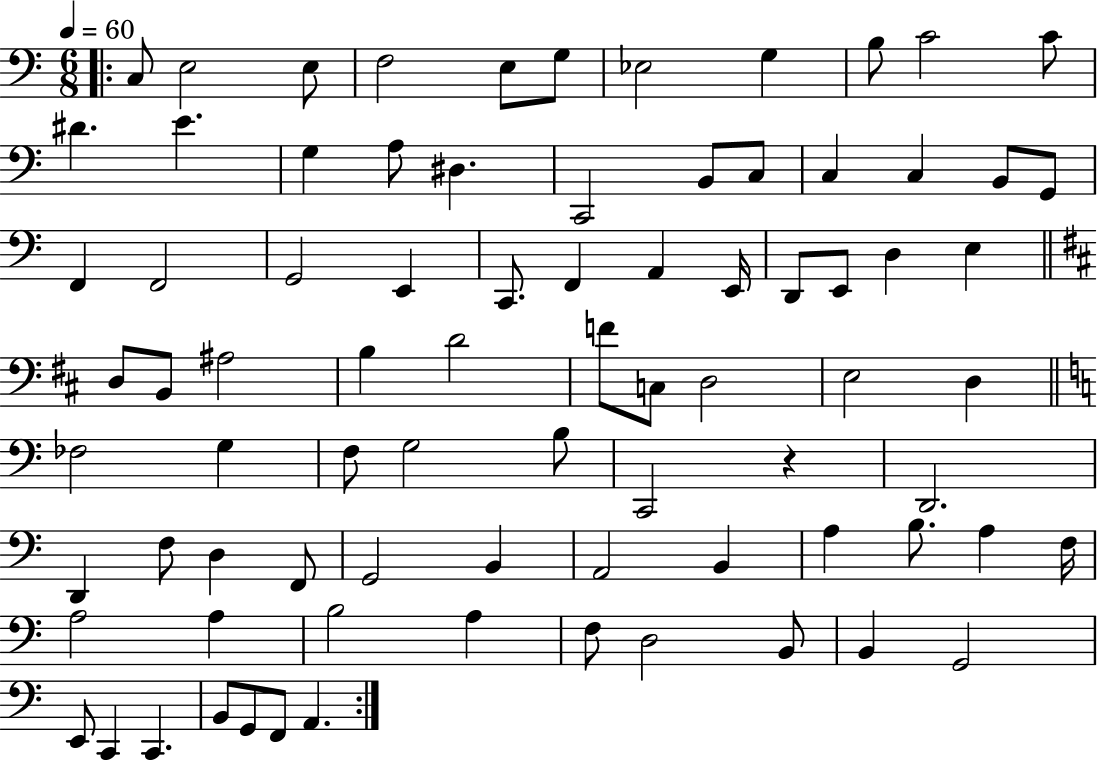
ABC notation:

X:1
T:
M:6/8
L:1/8
Q:1/4=60
K:C clef=bass
|: C, E,4 E, | F,4 E, G, | _E,4 G,2 | B, C4 C |
^D3 E3 | G,2 A, ^D,3 | C,,4 B,, C, | C,2 C,2 B,, G,, |
F,,2 F,,4 | G,,4 E,,2 | C,,3/2 F,,2 A,,2 E,,/2 | D,, E,, D,2 E,2 ||
K:Bm clef=bass
D, B,, ^A,4 | B,2 D4 | =F =C, D,4 | E,4 D,2 ||
K:Am clef=bass
_F,4 G,2 | F, G,4 B, | C,,4 z2 | D,,6 |
D,,2 F, D,2 F,, | G,,4 B,,2 | A,,4 B,,2 | A,2 B,3/2 A,2 F,/2 |
A,4 A,2 | B,4 A,2 | F, D,4 B,, | B,,2 G,,4 |
E,, C,,2 C,,3 | B,, G,, F,, A,,3 :|